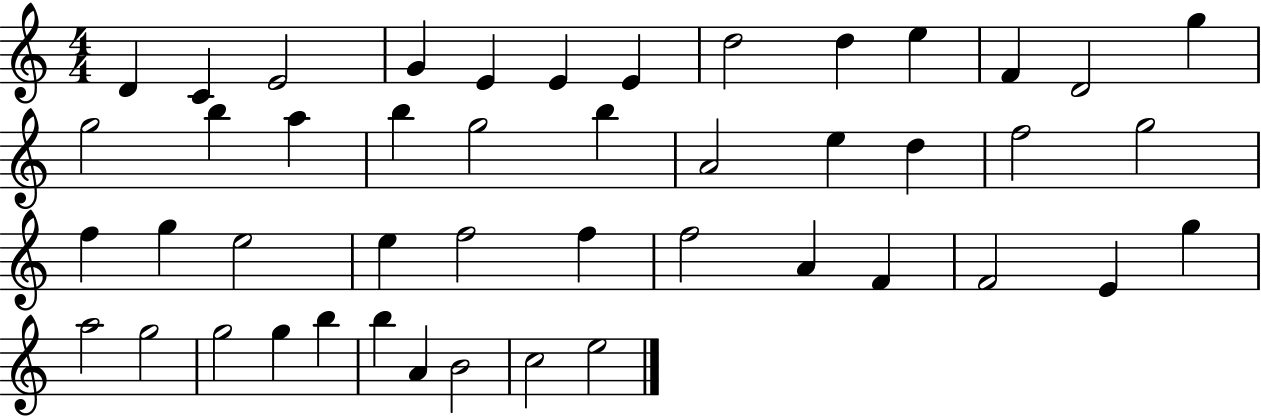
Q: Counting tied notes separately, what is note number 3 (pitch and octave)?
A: E4